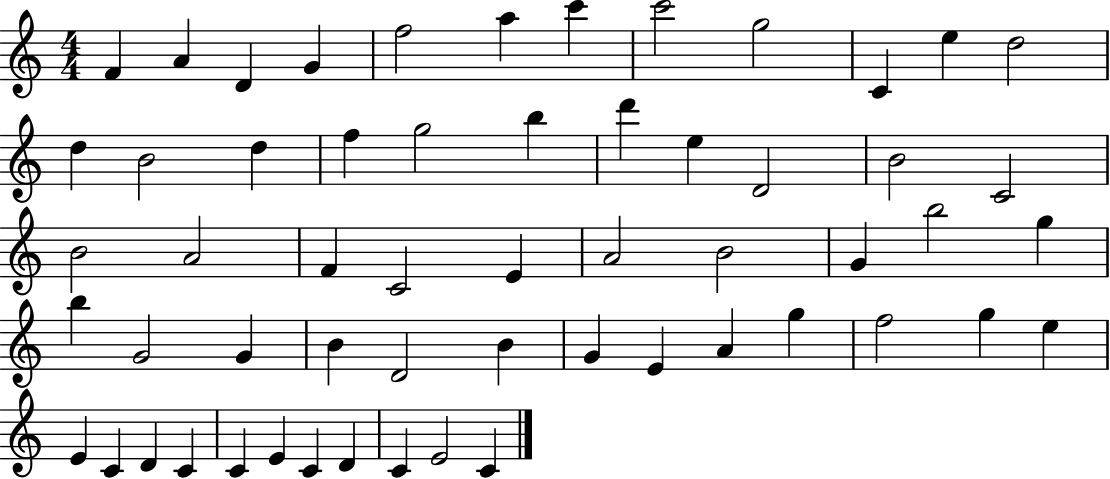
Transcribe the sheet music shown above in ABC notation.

X:1
T:
M:4/4
L:1/8
K:C
F2 A2 D2 G2 | f4 a2 c'2 | c'4 g4 | C2 e2 d4 |
d2 B4 d2 | f2 g4 b2 | d'2 e2 D4 | B4 C4 |
B4 A4 | F2 C4 E2 | A4 B4 | G2 b4 g2 |
b2 G4 G2 | B2 D4 B2 | G2 E2 A2 g2 | f4 g2 e2 |
E2 C2 D2 C2 | C2 E2 C2 D2 | C2 E4 C2 |]